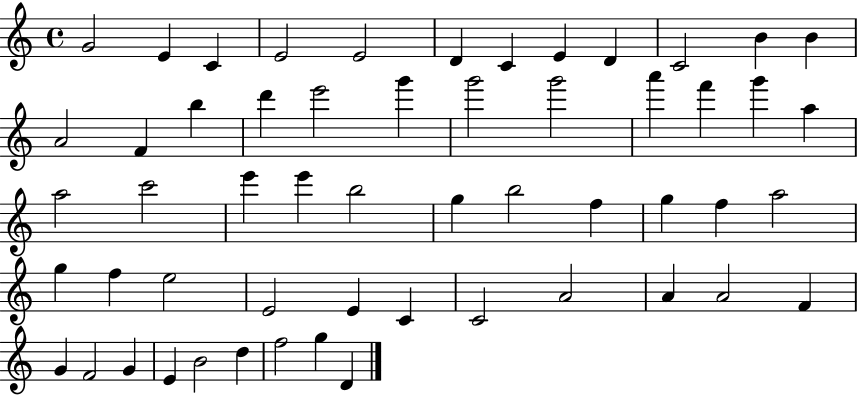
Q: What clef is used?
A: treble